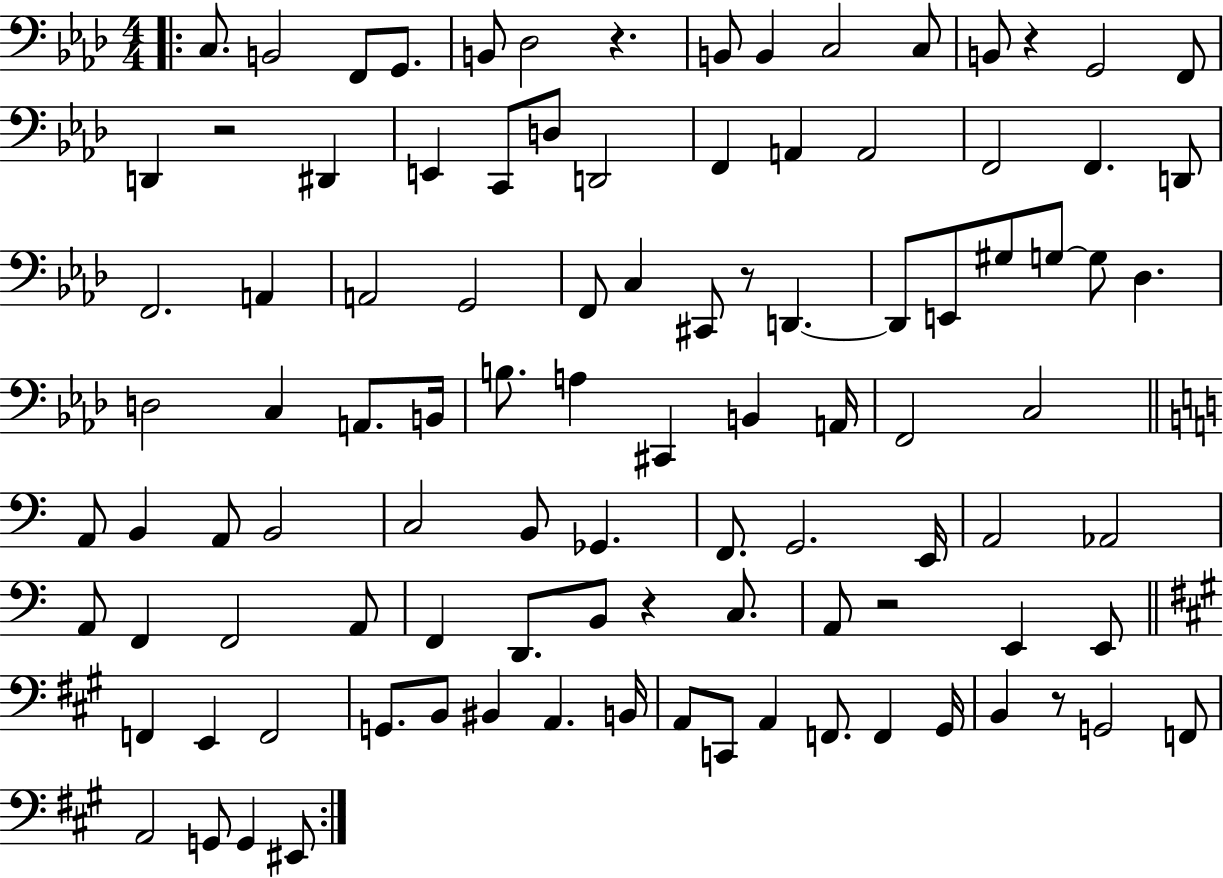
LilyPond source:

{
  \clef bass
  \numericTimeSignature
  \time 4/4
  \key aes \major
  \repeat volta 2 { \bar ".|:" c8. b,2 f,8 g,8. | b,8 des2 r4. | b,8 b,4 c2 c8 | b,8 r4 g,2 f,8 | \break d,4 r2 dis,4 | e,4 c,8 d8 d,2 | f,4 a,4 a,2 | f,2 f,4. d,8 | \break f,2. a,4 | a,2 g,2 | f,8 c4 cis,8 r8 d,4.~ | d,8 e,8 gis8 g8~ g8 des4. | \break d2 c4 a,8. b,16 | b8. a4 cis,4 b,4 a,16 | f,2 c2 | \bar "||" \break \key a \minor a,8 b,4 a,8 b,2 | c2 b,8 ges,4. | f,8. g,2. e,16 | a,2 aes,2 | \break a,8 f,4 f,2 a,8 | f,4 d,8. b,8 r4 c8. | a,8 r2 e,4 e,8 | \bar "||" \break \key a \major f,4 e,4 f,2 | g,8. b,8 bis,4 a,4. b,16 | a,8 c,8 a,4 f,8. f,4 gis,16 | b,4 r8 g,2 f,8 | \break a,2 g,8 g,4 eis,8 | }
}